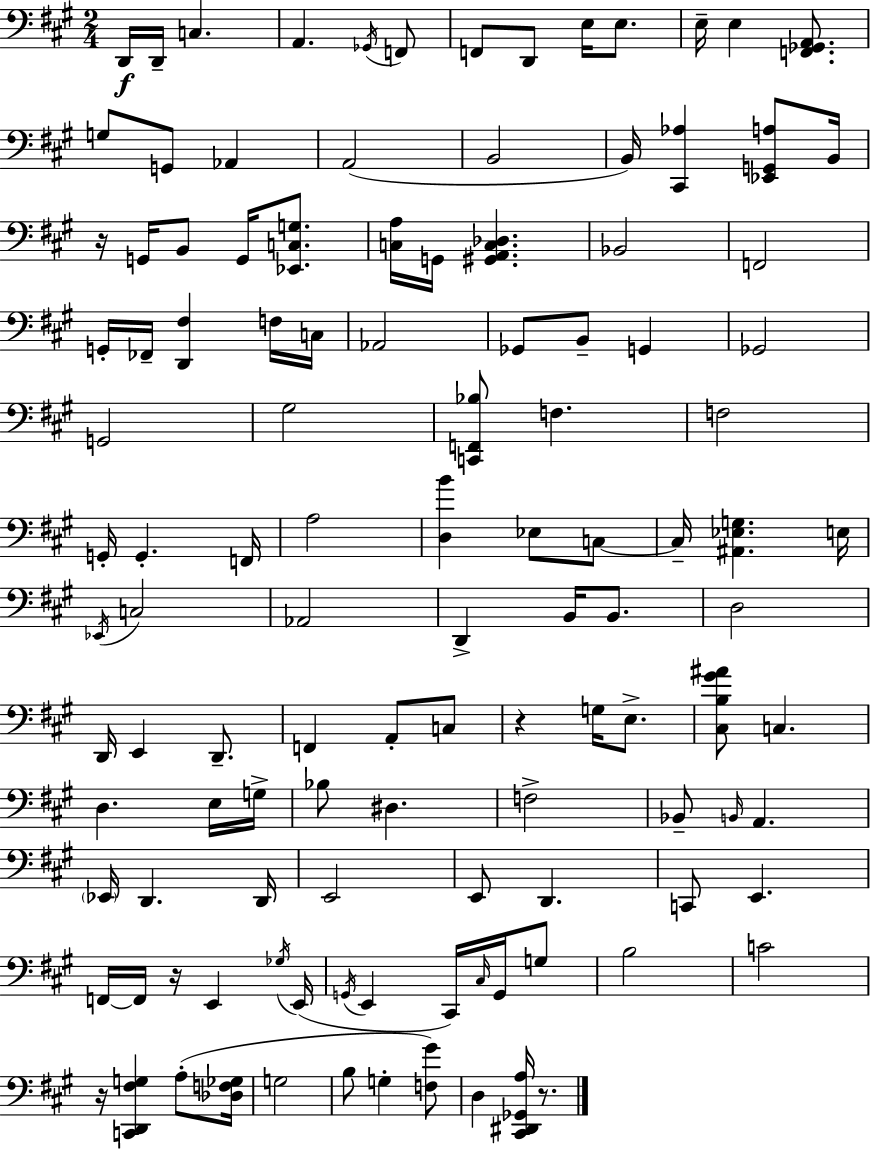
D2/s D2/s C3/q. A2/q. {Gb2/s} F2/e F2/e D2/e E3/s E3/e. E3/s E3/q [F2,Gb2,A2]/e. G3/e G2/e Ab2/q A2/h B2/h B2/s [C#2,Ab3]/q [Eb2,G2,A3]/e B2/s R/s G2/s B2/e G2/s [Eb2,C3,G3]/e. [C3,A3]/s G2/s [G#2,A2,C3,Db3]/q. Bb2/h F2/h G2/s Fb2/s [D2,F#3]/q F3/s C3/s Ab2/h Gb2/e B2/e G2/q Gb2/h G2/h G#3/h [C2,F2,Bb3]/e F3/q. F3/h G2/s G2/q. F2/s A3/h [D3,B4]/q Eb3/e C3/e C3/s [A#2,Eb3,G3]/q. E3/s {Eb2/s} C3/h Ab2/h D2/q B2/s B2/e. D3/h D2/s E2/q D2/e. F2/q A2/e C3/e R/q G3/s E3/e. [C#3,B3,G#4,A#4]/e C3/q. D3/q. E3/s G3/s Bb3/e D#3/q. F3/h Bb2/e {B2/s} A2/q. Eb2/s D2/q. D2/s E2/h E2/e D2/q. C2/e E2/q. F2/s F2/s R/s E2/q {Gb3/s} E2/s {G2/s} E2/q C#2/s {C#3/s} G2/s G3/e B3/h C4/h R/s [C2,D2,F#3,G3]/q A3/e [Db3,F3,Gb3]/s G3/h B3/e G3/q [F3,G#4]/e D3/q [C#2,D#2,Gb2,A3]/s R/e.